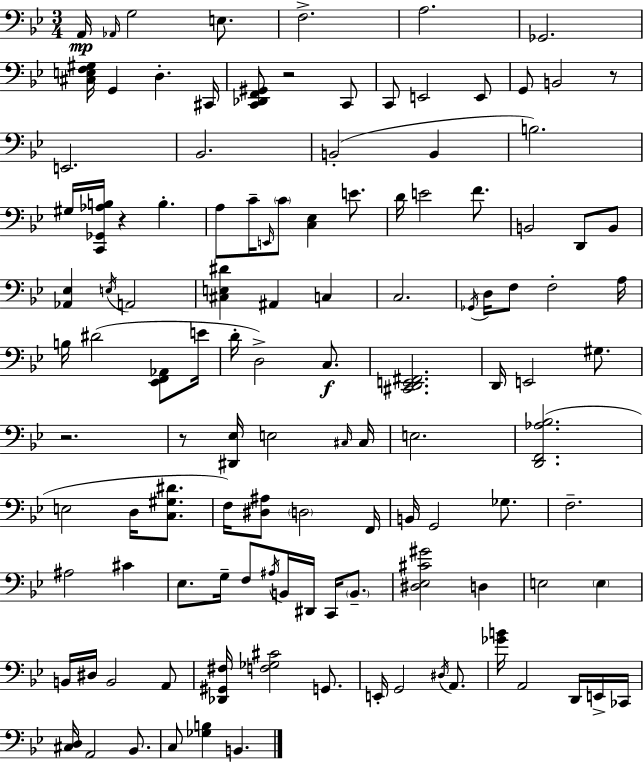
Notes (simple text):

A2/s {Ab2/s} G3/h E3/e. F3/h. A3/h. Gb2/h. [C#3,E3,F3,G#3]/s G2/q D3/q. C#2/s [C2,Db2,F2,G#2]/e R/h C2/e C2/e E2/h E2/e G2/e B2/h R/e E2/h. Bb2/h. B2/h B2/q B3/h. G#3/s [C2,Gb2,Ab3,B3]/s R/q B3/q. A3/e C4/s {E2/s} C4/e [C3,Eb3]/q E4/e. D4/s E4/h F4/e. B2/h D2/e B2/e [Ab2,Eb3]/q {E3/s} A2/h [C#3,E3,D#4]/q A#2/q C3/q C3/h. {Gb2/s} D3/s F3/e F3/h A3/s B3/s D#4/h [Eb2,F2,Ab2]/e E4/s D4/s D3/h C3/e. [C#2,D2,E2,F#2]/h. D2/s E2/h G#3/e. R/h. R/e [D#2,Eb3]/s E3/h {C#3/s} C#3/s E3/h. [D2,F2,Ab3,Bb3]/h. E3/h D3/s [C3,G#3,D#4]/e. F3/s [D#3,A#3]/e D3/h F2/s B2/s G2/h Gb3/e. F3/h. A#3/h C#4/q Eb3/e. G3/s F3/e {A#3/s} B2/s D#2/s C2/s B2/e. [D#3,Eb3,C#4,G#4]/h D3/q E3/h E3/q B2/s D#3/s B2/h A2/e [Db2,G#2,F#3]/s [F3,Gb3,C#4]/h G2/e. E2/s G2/h {D#3/s} A2/e. [Gb4,B4]/s A2/h D2/s E2/s Cb2/s [C#3,D3]/s A2/h Bb2/e. C3/e [Gb3,B3]/q B2/q.